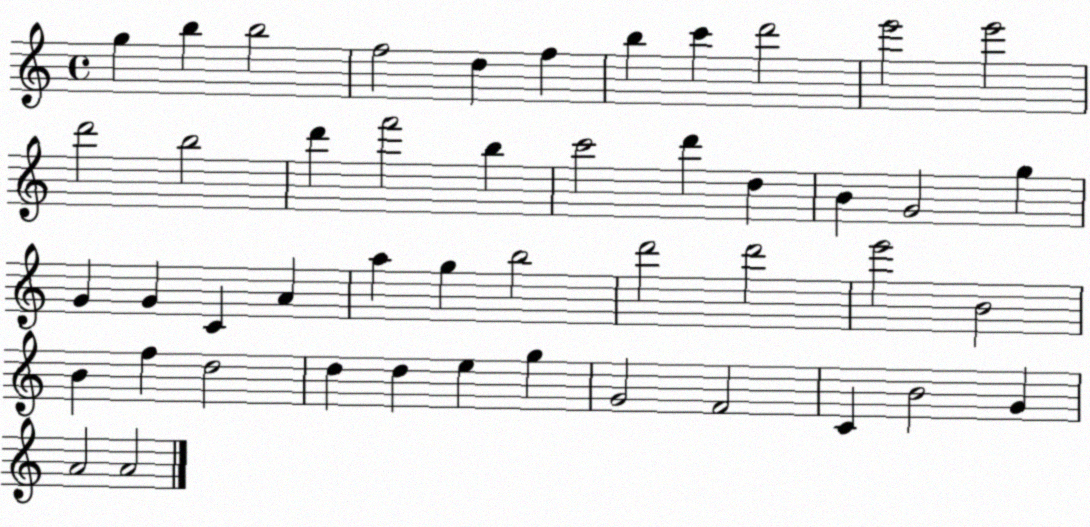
X:1
T:
M:C
L:1/8
K:C
g2 b2 b4 | f4 d2 f2 | b2 c'2 d'4 | e'4 e'4 |
d'4 b4 | d'2 f'4 b2 | c'4 d'2 d2 | B2 G4 g2 |
G2 G2 C2 A2 | a2 g2 b4 | d'4 d'4 | e'4 B4 |
B2 f2 d4 | d2 d2 e2 g2 | G4 F4 | C2 B4 G2 |
A4 A4 |]